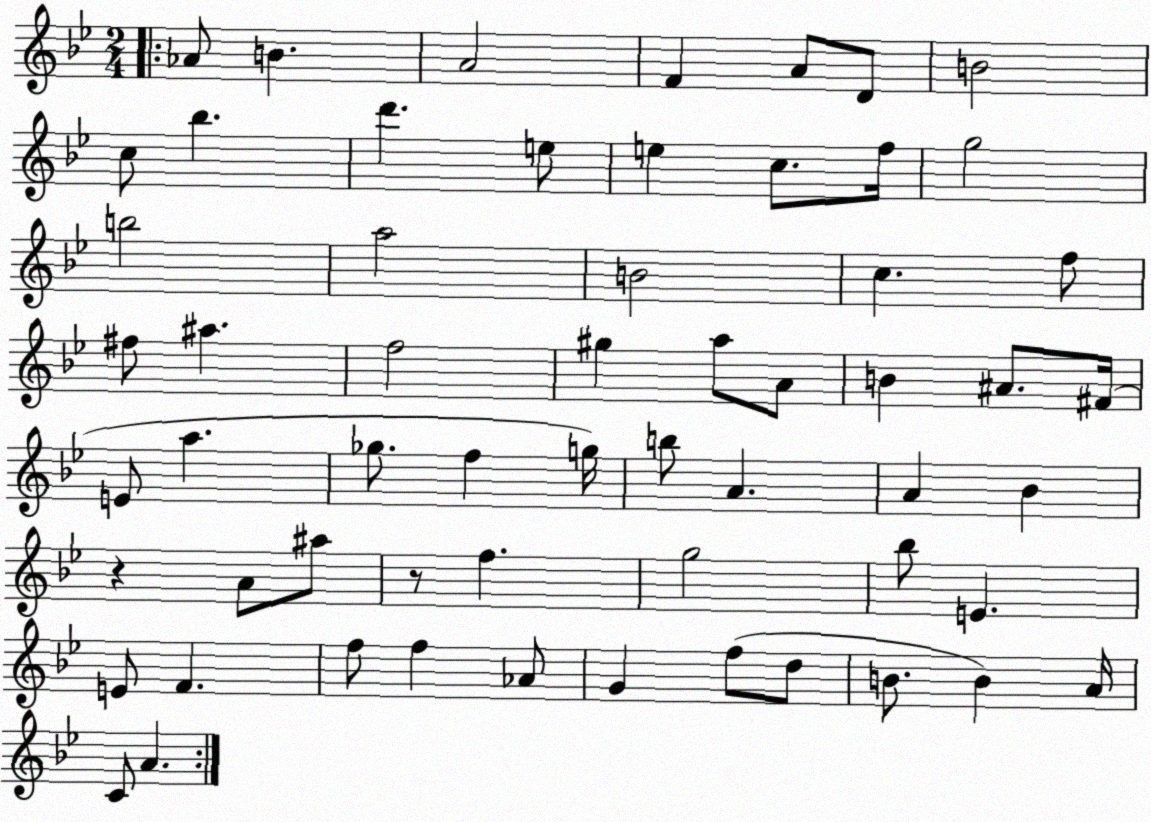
X:1
T:
M:2/4
L:1/8
K:Bb
|: _A =B3 | A4 | F2 A D | =B4 |
c b3 | d'3 =e | =e2 c3/2 f/2 | g4 |
=b4 | a4 | =B4 | c3 f |
^f ^a3 | f4 | ^g2 a A | =B2 ^A3/2 (^F/2 |
=E a3 | _g3/2 f2 =g/2) | =b A3 | A2 B2 |
z2 A ^a | z f3 | g4 | b =E3 |
=E F3 | f f2 _A | G2 (f d | =B3/2 =B2) A/2 |
C A3 :|